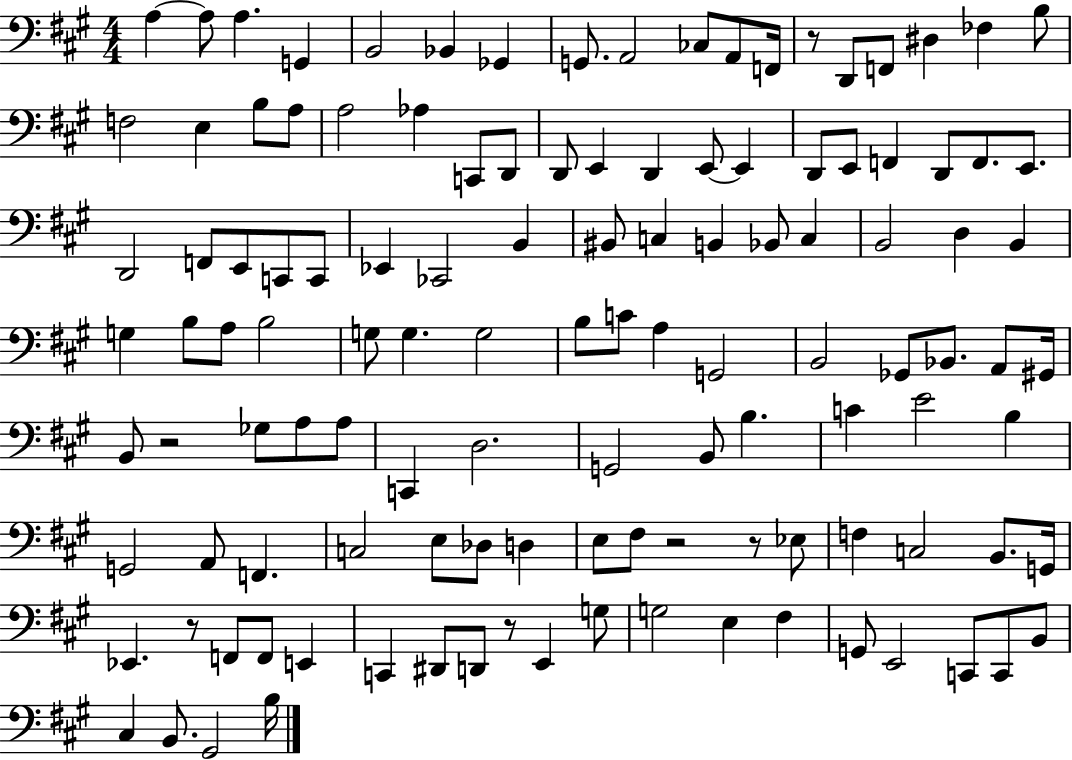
{
  \clef bass
  \numericTimeSignature
  \time 4/4
  \key a \major
  a4~ a8 a4. g,4 | b,2 bes,4 ges,4 | g,8. a,2 ces8 a,8 f,16 | r8 d,8 f,8 dis4 fes4 b8 | \break f2 e4 b8 a8 | a2 aes4 c,8 d,8 | d,8 e,4 d,4 e,8~ e,4 | d,8 e,8 f,4 d,8 f,8. e,8. | \break d,2 f,8 e,8 c,8 c,8 | ees,4 ces,2 b,4 | bis,8 c4 b,4 bes,8 c4 | b,2 d4 b,4 | \break g4 b8 a8 b2 | g8 g4. g2 | b8 c'8 a4 g,2 | b,2 ges,8 bes,8. a,8 gis,16 | \break b,8 r2 ges8 a8 a8 | c,4 d2. | g,2 b,8 b4. | c'4 e'2 b4 | \break g,2 a,8 f,4. | c2 e8 des8 d4 | e8 fis8 r2 r8 ees8 | f4 c2 b,8. g,16 | \break ees,4. r8 f,8 f,8 e,4 | c,4 dis,8 d,8 r8 e,4 g8 | g2 e4 fis4 | g,8 e,2 c,8 c,8 b,8 | \break cis4 b,8. gis,2 b16 | \bar "|."
}